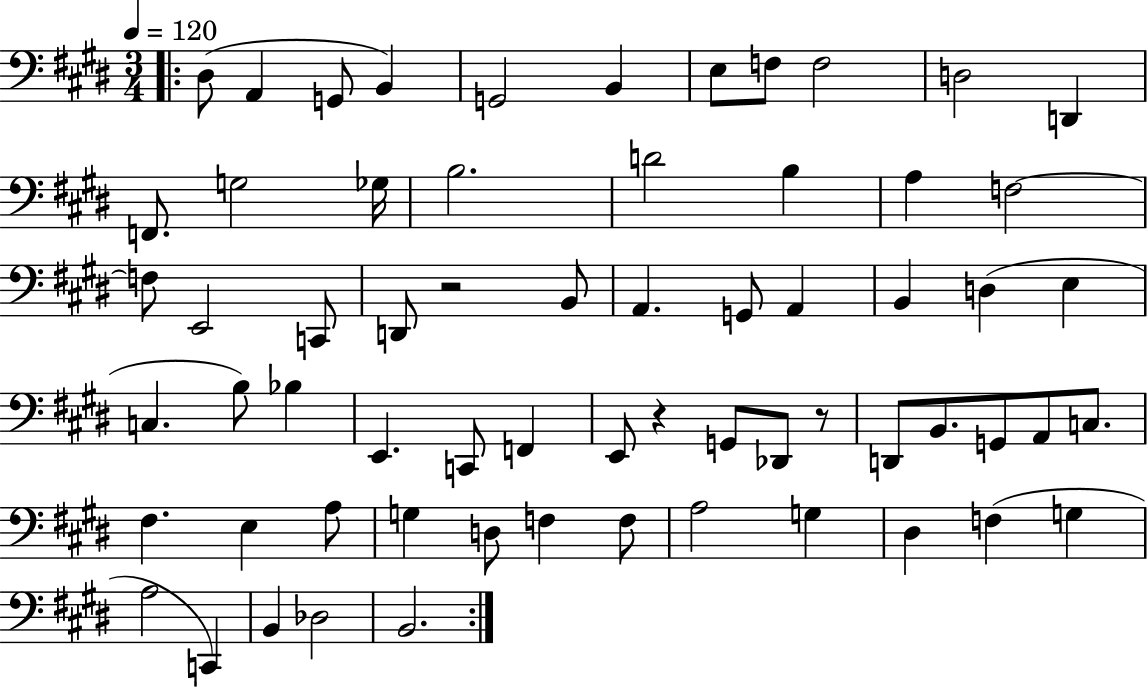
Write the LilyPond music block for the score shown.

{
  \clef bass
  \numericTimeSignature
  \time 3/4
  \key e \major
  \tempo 4 = 120
  \repeat volta 2 { \bar ".|:" dis8( a,4 g,8 b,4) | g,2 b,4 | e8 f8 f2 | d2 d,4 | \break f,8. g2 ges16 | b2. | d'2 b4 | a4 f2~ | \break f8 e,2 c,8 | d,8 r2 b,8 | a,4. g,8 a,4 | b,4 d4( e4 | \break c4. b8) bes4 | e,4. c,8 f,4 | e,8 r4 g,8 des,8 r8 | d,8 b,8. g,8 a,8 c8. | \break fis4. e4 a8 | g4 d8 f4 f8 | a2 g4 | dis4 f4( g4 | \break a2 c,4) | b,4 des2 | b,2. | }
}